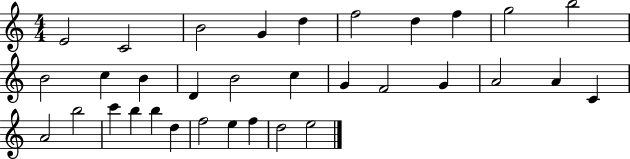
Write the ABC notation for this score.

X:1
T:
M:4/4
L:1/8
K:C
E4 C4 | B4 G2 d2 | f4 d2 f2 | g4 b4 |
B4 c2 B2 | D2 B4 c2 | G2 F4 G2 | A4 A2 C2 |
A4 b4 | c'2 b2 b2 d2 | f4 e2 f2 | d4 e4 |]